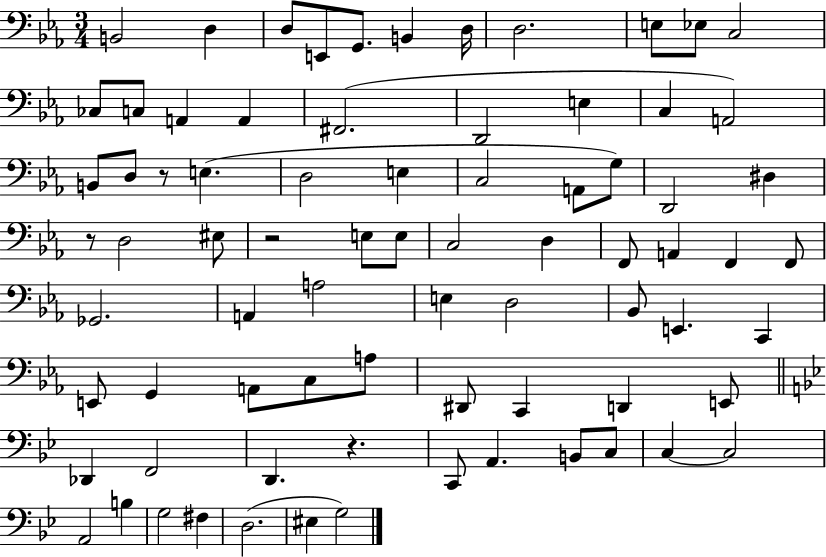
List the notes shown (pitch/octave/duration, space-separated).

B2/h D3/q D3/e E2/e G2/e. B2/q D3/s D3/h. E3/e Eb3/e C3/h Cb3/e C3/e A2/q A2/q F#2/h. D2/h E3/q C3/q A2/h B2/e D3/e R/e E3/q. D3/h E3/q C3/h A2/e G3/e D2/h D#3/q R/e D3/h E#3/e R/h E3/e E3/e C3/h D3/q F2/e A2/q F2/q F2/e Gb2/h. A2/q A3/h E3/q D3/h Bb2/e E2/q. C2/q E2/e G2/q A2/e C3/e A3/e D#2/e C2/q D2/q E2/e Db2/q F2/h D2/q. R/q. C2/e A2/q. B2/e C3/e C3/q C3/h A2/h B3/q G3/h F#3/q D3/h. E#3/q G3/h